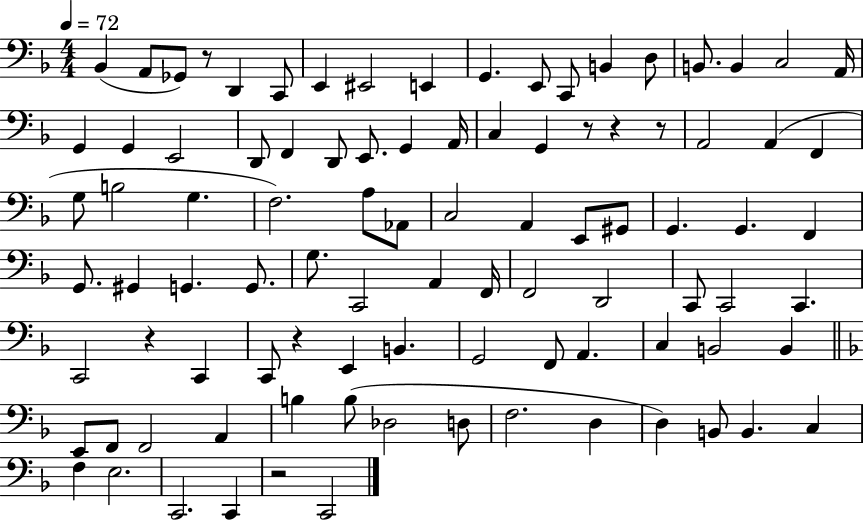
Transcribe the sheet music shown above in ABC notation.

X:1
T:
M:4/4
L:1/8
Q:1/4=72
K:F clef=bass
(B,,2 A,, _G,,) z D,,2 C,, | E,,2 ^E,,4 =E,,2 | G,,3 E,, C,, =B,,2 D, | =B,,3/2 =B,,2 C,4 A,,/2 |
G,,2 G,,2 E,,4 | D,, F,,2 D,, E,,3/2 G,,2 A,,/2 | C,2 G,,2 z z2 z | A,,4 (A,,2 F,,2 |
G, =B,4 G,3 | F,6) A, _A,, | C,4 A,,2 E,, ^G,, | G,,3 G,,3 F,,2 |
G,,3/2 ^G,,2 =G,,3 =G,,3/2 | G,3/2 C,,4 A,,2 F,,/2 | F,,4 D,,4 | C,, C,,4 C,,3 |
C,,4 z2 C,,2 | C,, z2 E,,2 =B,,3 | G,,4 F,, A,,3 | C,2 =B,,4 =B,,2 ||
K:Dm clef=bass
E,, F,, F,,4 A,,2 | =B,2 (=B, _D,4 =D, | F,6 D,2 | D,2) =B,, =B,,3 C,2 |
F,2 E,6 | C,,6 C,,2 | z4 C,,4 |]